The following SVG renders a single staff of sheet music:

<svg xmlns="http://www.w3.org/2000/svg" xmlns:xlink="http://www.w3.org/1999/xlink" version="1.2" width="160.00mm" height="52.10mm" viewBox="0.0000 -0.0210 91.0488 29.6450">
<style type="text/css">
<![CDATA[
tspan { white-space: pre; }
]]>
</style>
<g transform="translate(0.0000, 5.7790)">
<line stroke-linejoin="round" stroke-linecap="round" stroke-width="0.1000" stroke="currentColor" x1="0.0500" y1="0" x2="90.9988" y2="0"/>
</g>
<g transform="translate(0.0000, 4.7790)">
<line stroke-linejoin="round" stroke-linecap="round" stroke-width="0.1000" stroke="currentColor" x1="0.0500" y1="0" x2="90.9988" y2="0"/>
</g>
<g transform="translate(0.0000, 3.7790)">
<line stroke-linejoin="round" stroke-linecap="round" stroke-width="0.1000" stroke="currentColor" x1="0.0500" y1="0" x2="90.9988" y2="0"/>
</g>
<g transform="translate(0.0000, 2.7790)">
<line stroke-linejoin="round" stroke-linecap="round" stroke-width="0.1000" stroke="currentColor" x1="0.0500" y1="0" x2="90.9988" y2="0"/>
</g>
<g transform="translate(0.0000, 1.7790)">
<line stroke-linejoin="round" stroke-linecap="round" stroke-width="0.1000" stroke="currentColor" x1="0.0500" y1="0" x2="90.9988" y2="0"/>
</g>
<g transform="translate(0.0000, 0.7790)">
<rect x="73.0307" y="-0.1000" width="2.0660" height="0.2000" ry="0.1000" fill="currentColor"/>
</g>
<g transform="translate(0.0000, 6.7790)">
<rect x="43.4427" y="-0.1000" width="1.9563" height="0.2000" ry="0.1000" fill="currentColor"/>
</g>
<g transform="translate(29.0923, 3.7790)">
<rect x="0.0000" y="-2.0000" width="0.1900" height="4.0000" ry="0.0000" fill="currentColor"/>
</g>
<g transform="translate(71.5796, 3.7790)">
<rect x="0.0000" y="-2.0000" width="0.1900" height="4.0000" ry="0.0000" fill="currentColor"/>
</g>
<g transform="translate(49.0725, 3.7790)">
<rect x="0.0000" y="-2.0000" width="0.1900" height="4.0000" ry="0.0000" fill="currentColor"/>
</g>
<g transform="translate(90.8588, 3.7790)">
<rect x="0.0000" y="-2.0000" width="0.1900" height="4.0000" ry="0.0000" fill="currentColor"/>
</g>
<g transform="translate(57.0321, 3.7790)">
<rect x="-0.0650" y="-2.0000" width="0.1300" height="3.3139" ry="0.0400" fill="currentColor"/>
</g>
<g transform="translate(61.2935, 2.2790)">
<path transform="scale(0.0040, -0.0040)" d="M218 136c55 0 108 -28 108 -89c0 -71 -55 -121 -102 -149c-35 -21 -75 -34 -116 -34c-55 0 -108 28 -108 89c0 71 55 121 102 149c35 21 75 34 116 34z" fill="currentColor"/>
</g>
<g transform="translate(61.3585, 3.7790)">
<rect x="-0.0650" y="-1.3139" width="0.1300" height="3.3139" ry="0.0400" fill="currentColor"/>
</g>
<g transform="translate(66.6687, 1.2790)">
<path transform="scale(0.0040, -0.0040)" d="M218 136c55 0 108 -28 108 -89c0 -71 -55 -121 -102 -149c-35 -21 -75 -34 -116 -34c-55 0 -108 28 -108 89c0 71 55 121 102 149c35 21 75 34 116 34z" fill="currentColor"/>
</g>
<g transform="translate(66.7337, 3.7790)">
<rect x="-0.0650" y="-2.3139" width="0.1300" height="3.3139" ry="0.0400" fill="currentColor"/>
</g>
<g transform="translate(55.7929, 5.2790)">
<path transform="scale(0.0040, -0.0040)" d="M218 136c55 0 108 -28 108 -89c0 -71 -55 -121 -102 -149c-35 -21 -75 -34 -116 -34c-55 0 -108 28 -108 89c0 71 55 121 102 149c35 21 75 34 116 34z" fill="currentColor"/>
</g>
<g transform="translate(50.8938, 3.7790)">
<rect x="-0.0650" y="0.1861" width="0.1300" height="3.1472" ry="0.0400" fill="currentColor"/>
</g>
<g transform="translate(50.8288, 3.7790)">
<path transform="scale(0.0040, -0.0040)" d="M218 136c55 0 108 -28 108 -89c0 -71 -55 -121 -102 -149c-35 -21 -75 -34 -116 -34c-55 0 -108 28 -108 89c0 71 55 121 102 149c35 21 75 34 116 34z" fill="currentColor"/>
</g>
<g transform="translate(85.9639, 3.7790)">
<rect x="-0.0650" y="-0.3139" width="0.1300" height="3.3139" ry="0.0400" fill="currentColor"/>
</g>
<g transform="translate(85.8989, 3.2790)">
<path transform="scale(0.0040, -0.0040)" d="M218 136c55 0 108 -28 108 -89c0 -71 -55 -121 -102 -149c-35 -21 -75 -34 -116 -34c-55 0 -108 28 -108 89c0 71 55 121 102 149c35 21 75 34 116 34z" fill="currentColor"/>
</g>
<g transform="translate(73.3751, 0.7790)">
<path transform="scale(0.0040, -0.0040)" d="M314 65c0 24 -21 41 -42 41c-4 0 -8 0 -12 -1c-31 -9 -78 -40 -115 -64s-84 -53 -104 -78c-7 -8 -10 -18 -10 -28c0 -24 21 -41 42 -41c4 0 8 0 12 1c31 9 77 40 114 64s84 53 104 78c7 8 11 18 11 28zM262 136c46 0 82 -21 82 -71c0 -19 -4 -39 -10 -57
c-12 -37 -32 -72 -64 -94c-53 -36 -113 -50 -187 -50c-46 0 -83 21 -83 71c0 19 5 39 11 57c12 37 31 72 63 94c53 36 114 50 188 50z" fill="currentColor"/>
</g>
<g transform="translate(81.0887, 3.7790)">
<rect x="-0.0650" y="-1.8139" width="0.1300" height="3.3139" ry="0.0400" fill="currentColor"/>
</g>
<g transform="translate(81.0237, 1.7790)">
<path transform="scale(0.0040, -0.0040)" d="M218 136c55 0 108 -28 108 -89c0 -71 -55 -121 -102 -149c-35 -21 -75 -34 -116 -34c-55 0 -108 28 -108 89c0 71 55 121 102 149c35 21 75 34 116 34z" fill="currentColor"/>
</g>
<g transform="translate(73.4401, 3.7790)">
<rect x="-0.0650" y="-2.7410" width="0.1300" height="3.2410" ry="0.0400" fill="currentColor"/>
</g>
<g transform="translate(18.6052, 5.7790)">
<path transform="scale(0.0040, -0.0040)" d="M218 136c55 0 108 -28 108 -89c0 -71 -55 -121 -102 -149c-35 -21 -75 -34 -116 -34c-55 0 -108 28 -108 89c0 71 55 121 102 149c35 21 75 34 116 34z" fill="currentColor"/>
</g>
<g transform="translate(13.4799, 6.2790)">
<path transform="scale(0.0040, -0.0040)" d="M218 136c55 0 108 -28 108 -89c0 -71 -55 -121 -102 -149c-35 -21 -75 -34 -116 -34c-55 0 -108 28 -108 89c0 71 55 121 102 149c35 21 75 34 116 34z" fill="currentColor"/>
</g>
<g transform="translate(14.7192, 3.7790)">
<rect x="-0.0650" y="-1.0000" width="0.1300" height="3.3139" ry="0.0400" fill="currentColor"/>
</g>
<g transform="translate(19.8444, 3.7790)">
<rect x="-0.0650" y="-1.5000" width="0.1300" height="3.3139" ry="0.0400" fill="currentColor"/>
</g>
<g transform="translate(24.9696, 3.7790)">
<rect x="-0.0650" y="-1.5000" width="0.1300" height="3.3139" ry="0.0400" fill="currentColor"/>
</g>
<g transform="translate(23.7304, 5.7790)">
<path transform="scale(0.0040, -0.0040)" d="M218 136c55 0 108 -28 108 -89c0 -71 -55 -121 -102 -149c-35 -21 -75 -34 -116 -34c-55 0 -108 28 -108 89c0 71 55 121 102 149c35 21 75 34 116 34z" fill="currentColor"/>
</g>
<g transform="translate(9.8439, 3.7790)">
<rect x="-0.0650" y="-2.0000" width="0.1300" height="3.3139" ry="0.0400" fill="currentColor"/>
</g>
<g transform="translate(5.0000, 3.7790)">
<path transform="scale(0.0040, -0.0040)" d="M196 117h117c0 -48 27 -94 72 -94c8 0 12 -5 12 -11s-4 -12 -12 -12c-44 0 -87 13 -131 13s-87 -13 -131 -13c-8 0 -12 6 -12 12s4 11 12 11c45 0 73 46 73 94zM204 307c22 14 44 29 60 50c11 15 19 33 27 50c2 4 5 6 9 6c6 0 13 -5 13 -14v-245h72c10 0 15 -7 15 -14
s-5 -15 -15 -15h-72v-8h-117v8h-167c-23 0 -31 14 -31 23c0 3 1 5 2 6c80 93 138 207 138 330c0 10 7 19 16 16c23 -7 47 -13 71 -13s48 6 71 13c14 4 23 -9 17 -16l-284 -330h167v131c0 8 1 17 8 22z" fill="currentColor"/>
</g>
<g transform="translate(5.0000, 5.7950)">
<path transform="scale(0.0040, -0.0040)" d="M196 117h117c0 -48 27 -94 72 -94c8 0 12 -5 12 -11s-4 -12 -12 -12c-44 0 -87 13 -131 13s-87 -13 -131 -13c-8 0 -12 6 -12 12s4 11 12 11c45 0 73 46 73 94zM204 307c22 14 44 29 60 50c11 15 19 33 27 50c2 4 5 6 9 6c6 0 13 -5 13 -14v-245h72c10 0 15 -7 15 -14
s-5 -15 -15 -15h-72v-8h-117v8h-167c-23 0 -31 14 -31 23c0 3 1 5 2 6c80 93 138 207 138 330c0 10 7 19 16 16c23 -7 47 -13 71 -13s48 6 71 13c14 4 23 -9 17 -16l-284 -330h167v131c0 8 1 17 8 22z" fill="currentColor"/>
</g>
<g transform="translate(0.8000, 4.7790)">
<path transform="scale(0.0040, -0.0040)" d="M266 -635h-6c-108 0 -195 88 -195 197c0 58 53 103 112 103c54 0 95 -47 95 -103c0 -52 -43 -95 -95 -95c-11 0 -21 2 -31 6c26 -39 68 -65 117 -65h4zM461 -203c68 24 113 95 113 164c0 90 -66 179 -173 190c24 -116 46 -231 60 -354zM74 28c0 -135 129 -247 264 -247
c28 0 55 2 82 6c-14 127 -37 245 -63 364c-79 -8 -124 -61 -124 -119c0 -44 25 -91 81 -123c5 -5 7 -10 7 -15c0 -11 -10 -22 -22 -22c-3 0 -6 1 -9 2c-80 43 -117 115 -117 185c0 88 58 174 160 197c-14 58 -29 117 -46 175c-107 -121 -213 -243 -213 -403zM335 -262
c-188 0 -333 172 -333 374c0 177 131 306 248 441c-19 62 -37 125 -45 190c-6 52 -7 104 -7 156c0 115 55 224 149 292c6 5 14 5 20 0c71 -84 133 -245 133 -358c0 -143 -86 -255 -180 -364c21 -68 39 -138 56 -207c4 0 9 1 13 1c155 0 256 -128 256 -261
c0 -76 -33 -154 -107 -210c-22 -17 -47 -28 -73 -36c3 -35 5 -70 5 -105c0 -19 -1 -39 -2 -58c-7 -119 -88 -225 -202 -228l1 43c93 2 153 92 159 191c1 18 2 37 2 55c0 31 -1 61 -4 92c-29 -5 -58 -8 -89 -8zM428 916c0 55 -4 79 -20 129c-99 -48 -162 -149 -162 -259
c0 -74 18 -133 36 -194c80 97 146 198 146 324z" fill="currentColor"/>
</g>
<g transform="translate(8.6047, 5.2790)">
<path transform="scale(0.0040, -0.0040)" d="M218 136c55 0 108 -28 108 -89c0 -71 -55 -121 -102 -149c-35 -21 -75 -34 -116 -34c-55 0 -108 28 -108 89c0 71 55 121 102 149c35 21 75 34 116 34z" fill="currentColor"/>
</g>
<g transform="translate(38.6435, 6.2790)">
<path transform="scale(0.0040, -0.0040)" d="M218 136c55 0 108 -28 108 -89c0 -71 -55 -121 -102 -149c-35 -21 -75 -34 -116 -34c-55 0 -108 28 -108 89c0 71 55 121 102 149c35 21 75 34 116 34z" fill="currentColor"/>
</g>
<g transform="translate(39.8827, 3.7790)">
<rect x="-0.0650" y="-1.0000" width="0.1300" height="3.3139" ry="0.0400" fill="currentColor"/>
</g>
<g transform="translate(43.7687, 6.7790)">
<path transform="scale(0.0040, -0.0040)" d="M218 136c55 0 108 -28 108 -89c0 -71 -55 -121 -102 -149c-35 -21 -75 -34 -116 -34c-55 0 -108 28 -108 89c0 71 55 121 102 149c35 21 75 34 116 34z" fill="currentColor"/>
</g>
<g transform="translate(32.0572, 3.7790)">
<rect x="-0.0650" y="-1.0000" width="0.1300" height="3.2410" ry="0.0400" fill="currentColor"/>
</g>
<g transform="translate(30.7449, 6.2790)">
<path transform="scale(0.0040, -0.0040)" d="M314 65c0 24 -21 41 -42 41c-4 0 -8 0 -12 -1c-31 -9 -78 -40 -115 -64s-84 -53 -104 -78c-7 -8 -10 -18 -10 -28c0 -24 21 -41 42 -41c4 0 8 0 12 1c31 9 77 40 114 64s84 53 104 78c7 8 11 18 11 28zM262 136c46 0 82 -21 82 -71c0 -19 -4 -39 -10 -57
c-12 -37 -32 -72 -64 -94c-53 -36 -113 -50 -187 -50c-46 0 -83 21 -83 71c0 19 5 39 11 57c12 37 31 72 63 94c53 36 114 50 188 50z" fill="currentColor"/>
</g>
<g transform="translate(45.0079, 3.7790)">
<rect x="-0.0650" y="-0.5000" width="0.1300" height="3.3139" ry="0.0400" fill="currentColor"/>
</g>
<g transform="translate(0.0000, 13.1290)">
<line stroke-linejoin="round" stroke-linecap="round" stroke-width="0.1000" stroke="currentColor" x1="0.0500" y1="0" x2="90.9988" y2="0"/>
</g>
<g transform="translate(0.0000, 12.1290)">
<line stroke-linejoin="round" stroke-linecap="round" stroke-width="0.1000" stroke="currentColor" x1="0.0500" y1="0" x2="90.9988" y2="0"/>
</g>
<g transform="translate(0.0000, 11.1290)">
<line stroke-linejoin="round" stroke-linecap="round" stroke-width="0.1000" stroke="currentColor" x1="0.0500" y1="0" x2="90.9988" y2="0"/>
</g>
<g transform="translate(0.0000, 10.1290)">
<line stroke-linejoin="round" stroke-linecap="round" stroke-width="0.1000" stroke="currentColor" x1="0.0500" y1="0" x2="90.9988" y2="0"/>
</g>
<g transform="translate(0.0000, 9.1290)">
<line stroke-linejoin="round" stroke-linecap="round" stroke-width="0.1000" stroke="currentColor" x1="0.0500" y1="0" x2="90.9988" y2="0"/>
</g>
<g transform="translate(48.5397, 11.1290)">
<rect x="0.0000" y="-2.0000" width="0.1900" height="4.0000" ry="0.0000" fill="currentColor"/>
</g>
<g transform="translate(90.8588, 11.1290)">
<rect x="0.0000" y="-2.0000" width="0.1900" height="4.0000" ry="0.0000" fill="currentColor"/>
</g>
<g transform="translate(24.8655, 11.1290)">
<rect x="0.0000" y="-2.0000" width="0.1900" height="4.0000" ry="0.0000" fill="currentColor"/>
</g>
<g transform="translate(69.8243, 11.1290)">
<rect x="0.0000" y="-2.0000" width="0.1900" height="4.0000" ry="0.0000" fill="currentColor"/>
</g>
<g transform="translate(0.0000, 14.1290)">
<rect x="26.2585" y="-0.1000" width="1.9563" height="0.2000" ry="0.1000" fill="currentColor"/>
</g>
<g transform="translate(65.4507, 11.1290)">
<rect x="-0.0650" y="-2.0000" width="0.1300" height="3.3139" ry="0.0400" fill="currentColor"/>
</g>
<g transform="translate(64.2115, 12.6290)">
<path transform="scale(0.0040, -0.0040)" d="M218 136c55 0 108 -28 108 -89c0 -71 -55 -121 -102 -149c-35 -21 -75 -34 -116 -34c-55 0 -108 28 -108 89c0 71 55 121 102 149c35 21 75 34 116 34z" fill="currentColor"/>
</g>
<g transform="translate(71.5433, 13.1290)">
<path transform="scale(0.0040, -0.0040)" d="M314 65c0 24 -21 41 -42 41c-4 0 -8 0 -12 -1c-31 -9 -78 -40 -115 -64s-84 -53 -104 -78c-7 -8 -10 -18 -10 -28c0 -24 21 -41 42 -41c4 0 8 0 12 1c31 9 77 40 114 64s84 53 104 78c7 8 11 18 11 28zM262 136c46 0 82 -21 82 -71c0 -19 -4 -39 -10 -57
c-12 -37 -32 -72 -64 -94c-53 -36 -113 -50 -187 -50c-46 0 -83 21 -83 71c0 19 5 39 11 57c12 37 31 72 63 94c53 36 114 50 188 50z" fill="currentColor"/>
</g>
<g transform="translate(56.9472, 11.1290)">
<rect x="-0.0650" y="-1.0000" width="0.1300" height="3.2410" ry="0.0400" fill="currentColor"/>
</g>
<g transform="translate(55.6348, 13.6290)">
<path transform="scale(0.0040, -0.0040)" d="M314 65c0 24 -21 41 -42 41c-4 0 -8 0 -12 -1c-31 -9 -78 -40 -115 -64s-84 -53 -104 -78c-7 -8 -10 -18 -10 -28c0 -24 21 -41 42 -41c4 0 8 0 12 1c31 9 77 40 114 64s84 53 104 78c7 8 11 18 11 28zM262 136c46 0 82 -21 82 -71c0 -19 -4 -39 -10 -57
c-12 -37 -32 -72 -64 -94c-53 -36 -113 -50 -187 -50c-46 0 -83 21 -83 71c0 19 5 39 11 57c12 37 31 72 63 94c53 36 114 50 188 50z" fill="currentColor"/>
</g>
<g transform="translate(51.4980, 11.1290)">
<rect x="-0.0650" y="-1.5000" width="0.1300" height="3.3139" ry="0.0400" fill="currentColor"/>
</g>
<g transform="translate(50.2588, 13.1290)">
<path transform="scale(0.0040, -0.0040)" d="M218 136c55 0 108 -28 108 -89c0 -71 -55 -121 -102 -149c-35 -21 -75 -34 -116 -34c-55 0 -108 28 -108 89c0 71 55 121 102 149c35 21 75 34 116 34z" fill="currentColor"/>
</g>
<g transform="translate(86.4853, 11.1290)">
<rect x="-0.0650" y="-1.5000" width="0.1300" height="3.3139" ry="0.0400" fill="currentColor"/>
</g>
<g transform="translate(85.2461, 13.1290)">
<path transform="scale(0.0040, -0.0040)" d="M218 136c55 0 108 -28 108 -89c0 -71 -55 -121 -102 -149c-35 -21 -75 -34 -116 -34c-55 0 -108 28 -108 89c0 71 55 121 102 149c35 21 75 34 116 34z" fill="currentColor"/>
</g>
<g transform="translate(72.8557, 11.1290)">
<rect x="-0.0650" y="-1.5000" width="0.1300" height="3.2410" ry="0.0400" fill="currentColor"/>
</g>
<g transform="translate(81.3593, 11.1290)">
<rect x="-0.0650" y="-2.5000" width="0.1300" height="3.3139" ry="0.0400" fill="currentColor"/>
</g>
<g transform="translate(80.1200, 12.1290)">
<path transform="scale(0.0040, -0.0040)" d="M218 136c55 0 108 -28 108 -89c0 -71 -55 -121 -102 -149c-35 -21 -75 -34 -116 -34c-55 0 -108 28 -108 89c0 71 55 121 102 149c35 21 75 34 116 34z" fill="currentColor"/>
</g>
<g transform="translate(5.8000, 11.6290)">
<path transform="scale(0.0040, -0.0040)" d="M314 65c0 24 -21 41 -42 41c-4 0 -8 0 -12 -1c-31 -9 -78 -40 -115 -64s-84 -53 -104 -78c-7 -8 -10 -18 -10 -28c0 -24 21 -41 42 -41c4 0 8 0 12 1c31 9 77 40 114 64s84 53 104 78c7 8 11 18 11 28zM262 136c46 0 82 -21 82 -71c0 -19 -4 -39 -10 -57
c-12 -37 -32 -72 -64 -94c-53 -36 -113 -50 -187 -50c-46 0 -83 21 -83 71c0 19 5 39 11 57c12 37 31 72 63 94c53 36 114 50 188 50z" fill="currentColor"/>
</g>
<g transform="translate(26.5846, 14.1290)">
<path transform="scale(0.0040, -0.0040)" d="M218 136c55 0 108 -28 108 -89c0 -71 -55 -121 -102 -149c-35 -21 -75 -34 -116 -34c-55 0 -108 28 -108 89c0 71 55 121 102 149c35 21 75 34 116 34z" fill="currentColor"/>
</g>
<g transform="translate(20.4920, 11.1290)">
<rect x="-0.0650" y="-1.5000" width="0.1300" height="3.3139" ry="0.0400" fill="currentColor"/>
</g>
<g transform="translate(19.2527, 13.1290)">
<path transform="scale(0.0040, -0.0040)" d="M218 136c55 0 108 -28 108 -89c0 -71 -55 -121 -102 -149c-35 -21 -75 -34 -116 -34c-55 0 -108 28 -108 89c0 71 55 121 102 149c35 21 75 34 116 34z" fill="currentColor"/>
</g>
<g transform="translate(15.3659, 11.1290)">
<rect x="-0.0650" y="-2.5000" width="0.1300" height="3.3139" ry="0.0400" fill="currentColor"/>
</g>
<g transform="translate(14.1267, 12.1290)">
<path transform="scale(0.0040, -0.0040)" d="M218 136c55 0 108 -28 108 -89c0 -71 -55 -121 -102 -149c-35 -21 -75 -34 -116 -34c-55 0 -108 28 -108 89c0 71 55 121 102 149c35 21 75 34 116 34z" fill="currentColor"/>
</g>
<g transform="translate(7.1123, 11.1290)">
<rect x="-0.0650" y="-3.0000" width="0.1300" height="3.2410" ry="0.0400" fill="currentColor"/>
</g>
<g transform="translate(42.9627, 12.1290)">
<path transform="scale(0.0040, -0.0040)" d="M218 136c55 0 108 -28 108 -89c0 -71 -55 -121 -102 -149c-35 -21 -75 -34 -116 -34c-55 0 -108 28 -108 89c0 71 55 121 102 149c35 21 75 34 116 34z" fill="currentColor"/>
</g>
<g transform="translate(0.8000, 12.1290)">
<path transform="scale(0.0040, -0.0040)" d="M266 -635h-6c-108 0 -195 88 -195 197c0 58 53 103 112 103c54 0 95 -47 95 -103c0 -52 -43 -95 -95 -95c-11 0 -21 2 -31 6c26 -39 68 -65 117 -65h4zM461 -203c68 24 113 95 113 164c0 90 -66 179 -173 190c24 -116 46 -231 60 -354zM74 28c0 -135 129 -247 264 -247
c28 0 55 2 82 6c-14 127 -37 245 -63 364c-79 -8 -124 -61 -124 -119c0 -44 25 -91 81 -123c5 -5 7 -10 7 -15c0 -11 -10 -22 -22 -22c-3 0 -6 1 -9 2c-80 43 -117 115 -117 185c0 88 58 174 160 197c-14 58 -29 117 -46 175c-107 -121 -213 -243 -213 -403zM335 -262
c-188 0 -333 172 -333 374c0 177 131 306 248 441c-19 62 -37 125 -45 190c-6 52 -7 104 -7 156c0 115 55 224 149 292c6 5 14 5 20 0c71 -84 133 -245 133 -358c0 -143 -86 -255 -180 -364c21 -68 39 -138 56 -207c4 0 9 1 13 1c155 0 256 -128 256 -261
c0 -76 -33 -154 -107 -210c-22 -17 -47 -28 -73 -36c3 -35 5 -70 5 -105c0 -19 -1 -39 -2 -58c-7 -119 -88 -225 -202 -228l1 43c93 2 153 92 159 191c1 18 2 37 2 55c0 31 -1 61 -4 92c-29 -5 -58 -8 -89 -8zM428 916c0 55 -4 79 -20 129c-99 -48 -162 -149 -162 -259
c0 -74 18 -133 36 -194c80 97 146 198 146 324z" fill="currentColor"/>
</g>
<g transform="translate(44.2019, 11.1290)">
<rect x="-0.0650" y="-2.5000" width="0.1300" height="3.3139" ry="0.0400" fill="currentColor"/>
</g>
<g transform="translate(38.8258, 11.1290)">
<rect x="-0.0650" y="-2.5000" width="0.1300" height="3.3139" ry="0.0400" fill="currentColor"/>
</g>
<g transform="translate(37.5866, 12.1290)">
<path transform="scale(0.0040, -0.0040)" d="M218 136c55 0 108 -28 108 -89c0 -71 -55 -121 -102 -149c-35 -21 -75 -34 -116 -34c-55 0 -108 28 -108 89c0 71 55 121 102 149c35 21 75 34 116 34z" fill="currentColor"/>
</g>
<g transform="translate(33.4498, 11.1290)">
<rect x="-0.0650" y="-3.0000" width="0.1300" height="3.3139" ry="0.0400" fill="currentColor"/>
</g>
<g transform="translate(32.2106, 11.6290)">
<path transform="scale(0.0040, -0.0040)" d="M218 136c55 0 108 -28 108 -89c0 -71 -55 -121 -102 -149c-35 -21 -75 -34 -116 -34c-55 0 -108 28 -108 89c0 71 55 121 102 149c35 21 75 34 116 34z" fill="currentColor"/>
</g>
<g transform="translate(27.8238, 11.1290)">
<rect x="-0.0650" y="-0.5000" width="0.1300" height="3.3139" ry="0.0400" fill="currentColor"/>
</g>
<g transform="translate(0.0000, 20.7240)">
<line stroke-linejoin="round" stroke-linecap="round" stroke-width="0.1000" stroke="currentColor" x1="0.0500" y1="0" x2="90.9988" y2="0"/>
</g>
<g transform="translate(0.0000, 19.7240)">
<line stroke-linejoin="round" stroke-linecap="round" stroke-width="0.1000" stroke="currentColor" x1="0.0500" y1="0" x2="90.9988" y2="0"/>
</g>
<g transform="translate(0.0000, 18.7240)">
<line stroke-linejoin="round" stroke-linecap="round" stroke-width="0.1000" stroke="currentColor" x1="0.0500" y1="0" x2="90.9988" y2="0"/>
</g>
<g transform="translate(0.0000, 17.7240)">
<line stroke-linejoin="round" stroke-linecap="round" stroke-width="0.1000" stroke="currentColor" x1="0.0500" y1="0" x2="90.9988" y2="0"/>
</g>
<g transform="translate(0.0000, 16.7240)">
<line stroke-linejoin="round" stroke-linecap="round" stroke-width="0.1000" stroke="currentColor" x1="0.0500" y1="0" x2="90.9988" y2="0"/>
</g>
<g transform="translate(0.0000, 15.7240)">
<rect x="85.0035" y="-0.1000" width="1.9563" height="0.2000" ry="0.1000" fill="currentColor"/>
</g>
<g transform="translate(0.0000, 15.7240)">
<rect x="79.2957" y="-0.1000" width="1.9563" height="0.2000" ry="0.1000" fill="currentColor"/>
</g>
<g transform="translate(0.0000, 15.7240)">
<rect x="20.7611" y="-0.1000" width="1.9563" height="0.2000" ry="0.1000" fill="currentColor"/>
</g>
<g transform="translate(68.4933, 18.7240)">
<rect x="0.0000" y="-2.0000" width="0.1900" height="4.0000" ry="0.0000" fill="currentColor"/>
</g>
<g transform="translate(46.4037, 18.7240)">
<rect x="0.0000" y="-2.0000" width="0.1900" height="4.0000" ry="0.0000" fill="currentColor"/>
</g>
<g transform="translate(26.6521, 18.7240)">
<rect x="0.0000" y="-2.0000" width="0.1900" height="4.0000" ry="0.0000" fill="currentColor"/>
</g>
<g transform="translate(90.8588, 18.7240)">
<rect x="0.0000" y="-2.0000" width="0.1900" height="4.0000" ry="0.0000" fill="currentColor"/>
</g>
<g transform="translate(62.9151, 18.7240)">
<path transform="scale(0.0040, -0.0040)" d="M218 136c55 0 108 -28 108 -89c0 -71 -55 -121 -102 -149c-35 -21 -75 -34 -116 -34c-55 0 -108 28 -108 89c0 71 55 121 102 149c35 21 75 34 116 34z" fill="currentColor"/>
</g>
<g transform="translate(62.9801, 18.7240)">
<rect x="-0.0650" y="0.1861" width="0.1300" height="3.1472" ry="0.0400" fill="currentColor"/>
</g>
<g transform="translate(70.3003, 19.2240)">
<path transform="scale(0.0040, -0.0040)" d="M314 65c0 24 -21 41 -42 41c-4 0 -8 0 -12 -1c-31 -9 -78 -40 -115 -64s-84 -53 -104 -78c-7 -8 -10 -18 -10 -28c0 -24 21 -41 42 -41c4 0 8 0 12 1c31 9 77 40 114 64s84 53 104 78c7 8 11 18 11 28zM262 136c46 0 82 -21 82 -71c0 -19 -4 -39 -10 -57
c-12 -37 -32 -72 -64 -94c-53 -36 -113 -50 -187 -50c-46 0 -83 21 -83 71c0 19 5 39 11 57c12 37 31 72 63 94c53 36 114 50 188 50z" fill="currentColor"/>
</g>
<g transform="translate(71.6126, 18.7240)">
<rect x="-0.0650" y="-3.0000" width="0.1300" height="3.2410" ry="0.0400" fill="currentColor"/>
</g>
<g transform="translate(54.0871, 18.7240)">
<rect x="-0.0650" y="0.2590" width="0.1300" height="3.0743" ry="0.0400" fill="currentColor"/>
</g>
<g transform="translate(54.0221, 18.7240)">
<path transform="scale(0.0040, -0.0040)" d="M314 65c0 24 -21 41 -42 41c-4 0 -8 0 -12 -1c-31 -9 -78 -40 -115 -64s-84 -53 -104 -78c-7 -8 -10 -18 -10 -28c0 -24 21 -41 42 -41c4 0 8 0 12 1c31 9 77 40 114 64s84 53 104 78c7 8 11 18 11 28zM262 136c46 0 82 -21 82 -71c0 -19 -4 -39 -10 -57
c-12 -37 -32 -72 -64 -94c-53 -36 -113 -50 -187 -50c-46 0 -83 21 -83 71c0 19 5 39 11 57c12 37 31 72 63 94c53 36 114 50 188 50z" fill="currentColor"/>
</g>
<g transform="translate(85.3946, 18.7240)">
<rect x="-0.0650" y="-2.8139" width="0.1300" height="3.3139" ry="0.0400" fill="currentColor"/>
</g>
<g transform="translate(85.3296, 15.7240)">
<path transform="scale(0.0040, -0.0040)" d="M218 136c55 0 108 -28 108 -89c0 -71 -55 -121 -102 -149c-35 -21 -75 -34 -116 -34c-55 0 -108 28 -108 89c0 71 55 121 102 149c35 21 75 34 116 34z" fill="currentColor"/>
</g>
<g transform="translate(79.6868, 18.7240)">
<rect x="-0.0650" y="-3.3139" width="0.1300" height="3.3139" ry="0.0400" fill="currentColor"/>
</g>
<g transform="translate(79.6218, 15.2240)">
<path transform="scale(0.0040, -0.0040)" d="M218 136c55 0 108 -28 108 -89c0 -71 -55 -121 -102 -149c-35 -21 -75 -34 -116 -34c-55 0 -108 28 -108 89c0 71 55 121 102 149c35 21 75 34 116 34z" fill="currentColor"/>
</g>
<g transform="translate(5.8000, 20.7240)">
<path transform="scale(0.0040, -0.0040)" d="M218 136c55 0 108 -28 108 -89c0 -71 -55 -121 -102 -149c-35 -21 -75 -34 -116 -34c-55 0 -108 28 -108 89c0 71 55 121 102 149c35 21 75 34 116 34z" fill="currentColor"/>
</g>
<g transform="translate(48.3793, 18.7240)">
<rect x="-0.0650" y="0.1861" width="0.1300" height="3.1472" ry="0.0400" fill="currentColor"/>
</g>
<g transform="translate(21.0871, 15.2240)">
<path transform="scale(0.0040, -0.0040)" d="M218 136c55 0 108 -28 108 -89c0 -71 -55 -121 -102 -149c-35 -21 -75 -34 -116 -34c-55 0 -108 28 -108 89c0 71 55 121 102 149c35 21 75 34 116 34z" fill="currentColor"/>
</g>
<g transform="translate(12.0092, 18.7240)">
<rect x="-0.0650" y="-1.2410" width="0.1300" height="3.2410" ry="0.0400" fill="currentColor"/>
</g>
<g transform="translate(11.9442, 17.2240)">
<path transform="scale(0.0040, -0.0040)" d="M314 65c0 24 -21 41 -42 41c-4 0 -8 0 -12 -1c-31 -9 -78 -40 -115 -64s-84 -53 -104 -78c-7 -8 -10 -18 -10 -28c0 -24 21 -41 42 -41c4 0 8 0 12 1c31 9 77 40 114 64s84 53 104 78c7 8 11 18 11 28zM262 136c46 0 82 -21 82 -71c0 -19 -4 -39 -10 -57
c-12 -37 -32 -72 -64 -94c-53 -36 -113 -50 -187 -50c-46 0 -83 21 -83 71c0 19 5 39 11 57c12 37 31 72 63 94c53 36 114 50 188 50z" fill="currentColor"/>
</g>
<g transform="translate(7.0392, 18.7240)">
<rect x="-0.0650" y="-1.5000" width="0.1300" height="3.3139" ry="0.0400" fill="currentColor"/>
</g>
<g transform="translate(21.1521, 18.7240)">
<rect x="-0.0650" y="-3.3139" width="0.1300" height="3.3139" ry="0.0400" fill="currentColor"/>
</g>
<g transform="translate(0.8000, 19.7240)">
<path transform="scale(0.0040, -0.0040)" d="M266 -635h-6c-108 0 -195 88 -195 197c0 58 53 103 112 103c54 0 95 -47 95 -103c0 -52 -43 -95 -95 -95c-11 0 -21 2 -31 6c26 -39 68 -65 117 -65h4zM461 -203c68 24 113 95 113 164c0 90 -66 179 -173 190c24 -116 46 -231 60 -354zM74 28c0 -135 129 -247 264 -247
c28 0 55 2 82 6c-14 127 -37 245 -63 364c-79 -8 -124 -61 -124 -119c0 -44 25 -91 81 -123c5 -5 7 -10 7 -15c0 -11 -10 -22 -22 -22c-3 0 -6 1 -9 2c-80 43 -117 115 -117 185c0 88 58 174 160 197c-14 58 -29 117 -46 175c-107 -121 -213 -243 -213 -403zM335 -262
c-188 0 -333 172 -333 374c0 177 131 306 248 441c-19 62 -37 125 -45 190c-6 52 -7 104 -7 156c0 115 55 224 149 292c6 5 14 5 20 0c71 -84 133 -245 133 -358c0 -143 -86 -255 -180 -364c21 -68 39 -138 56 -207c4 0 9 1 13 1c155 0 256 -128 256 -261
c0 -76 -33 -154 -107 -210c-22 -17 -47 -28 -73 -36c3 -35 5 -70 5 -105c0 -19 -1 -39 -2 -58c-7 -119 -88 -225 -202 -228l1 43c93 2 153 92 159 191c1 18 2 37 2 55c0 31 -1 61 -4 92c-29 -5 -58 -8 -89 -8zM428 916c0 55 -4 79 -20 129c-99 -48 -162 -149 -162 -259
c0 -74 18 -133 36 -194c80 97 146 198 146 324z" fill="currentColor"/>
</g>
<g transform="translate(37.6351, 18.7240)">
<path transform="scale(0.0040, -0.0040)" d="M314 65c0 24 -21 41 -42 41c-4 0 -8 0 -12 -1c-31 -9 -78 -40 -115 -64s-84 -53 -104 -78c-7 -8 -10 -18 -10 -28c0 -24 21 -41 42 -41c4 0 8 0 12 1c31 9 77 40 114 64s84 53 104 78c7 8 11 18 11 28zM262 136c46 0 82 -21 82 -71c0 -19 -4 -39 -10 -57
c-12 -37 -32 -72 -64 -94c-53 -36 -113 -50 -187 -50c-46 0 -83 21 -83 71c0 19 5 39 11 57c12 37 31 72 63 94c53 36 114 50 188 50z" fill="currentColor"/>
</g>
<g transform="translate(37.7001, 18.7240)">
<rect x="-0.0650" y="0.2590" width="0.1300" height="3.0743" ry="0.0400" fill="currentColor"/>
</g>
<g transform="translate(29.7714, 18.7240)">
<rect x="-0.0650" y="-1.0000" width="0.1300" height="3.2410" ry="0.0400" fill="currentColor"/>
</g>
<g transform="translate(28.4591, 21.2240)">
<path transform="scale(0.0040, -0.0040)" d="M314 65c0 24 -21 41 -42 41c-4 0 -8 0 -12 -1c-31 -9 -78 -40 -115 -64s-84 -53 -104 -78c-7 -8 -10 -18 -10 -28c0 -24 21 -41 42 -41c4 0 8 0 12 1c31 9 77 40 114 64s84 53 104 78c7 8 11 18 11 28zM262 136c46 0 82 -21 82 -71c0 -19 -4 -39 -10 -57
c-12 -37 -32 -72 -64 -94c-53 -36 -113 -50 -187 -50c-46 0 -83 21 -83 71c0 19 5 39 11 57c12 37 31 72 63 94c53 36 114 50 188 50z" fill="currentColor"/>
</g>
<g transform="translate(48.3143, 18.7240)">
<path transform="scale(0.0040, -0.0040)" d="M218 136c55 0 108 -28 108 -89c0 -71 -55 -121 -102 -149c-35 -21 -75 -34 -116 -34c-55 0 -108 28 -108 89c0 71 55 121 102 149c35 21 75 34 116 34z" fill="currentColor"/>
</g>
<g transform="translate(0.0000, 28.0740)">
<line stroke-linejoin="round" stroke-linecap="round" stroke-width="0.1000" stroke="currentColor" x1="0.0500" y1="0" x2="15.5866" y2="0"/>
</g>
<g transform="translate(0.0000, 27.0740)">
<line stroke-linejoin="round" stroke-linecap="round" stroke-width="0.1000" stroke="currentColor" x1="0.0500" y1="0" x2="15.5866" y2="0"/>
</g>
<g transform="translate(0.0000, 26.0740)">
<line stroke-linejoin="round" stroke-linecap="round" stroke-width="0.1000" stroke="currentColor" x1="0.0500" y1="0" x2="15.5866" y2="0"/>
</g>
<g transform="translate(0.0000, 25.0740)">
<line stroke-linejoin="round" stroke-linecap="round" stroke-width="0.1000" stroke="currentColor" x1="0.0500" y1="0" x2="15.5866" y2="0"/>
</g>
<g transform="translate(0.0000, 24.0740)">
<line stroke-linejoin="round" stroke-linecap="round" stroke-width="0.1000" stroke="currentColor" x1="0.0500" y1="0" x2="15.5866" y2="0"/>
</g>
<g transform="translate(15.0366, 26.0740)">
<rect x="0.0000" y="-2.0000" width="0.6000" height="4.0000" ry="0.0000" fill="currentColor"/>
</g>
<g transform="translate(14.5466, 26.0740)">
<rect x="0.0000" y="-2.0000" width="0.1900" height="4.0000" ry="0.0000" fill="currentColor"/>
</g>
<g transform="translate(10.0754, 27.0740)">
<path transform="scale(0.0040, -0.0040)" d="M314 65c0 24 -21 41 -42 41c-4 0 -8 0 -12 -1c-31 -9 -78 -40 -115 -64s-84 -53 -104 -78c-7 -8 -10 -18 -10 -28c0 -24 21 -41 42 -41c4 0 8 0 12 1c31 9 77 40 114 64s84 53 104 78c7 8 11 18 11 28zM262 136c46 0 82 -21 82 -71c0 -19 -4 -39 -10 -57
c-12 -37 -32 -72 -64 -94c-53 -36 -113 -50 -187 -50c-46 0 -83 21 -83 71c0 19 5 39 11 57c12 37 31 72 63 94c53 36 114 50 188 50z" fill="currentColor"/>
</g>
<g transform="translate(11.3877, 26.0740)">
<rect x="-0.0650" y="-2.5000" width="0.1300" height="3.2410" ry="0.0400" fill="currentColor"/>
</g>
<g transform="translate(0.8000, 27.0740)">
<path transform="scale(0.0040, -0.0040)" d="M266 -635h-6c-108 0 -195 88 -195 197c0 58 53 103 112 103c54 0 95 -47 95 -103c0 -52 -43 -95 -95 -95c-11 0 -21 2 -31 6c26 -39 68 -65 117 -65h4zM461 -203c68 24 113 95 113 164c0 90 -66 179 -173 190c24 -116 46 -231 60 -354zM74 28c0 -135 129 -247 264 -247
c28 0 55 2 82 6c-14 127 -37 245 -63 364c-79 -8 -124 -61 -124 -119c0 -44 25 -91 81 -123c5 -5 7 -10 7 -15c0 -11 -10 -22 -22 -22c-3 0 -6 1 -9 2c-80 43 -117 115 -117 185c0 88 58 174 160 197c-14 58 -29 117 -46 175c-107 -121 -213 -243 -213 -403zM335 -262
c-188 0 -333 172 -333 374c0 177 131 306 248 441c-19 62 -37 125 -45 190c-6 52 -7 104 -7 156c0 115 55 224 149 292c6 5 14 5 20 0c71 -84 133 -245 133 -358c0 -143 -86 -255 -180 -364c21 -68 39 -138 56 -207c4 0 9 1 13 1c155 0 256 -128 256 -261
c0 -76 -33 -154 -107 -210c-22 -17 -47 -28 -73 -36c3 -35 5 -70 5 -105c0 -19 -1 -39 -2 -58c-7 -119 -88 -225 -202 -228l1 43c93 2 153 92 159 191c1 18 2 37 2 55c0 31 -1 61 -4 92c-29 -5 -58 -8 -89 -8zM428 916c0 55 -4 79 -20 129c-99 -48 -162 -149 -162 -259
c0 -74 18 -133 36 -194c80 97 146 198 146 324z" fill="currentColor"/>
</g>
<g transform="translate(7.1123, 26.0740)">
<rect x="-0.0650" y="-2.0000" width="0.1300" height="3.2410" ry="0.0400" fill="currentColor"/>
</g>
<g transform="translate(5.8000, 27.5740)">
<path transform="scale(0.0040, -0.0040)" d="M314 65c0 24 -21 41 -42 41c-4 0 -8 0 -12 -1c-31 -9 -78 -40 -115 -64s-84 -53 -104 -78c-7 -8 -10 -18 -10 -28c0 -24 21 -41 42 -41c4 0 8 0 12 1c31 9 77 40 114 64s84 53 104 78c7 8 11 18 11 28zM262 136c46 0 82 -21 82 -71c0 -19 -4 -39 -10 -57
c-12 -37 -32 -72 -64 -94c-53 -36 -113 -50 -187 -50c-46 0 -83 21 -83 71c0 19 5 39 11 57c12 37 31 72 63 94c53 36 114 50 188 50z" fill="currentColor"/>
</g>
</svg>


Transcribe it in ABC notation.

X:1
T:
M:4/4
L:1/8
K:C
F2 D2 E2 E2 | D4 D2 C2 | B2 F2 e2 g2 | a4 f2 c2 |
A4 G2 E2 | C2 A2 G2 G2 | E2 D4 F2 | E4 G2 E2 |
E2 e4 b2 | D4 B4 | B2 B4 B2 | A4 b2 a2 |
F4 G4 |]